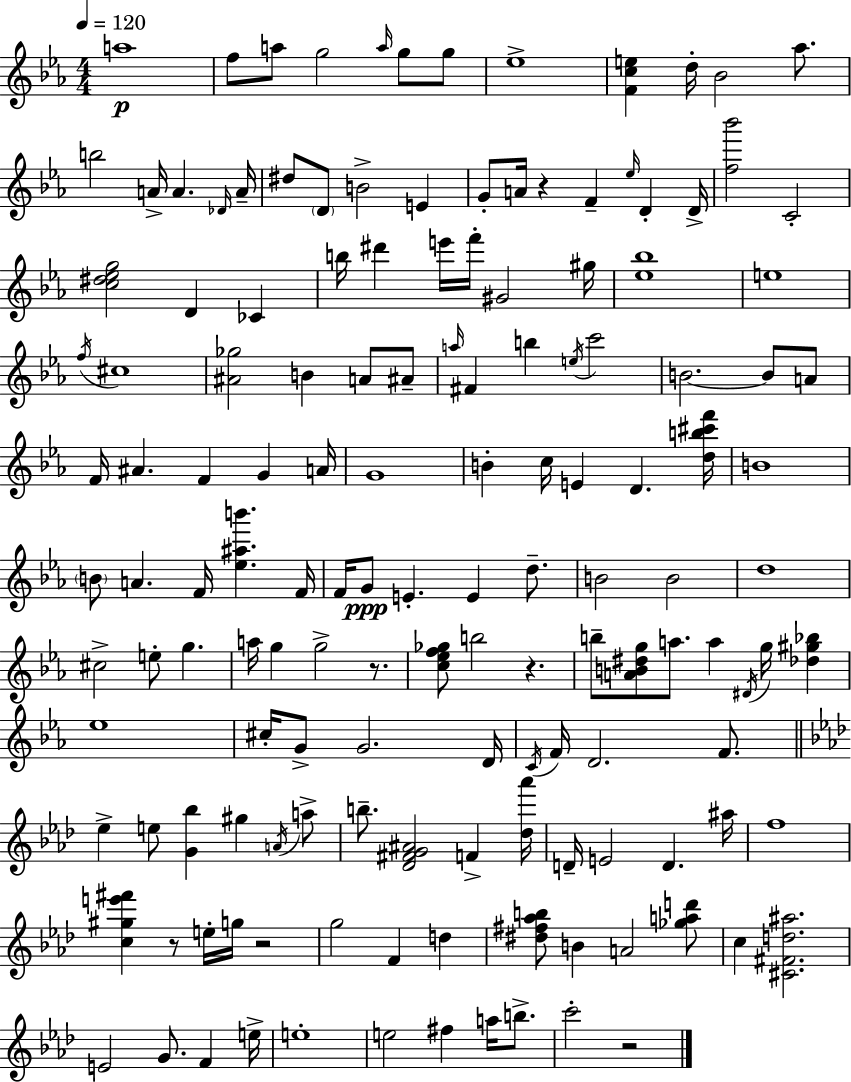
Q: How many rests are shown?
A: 6